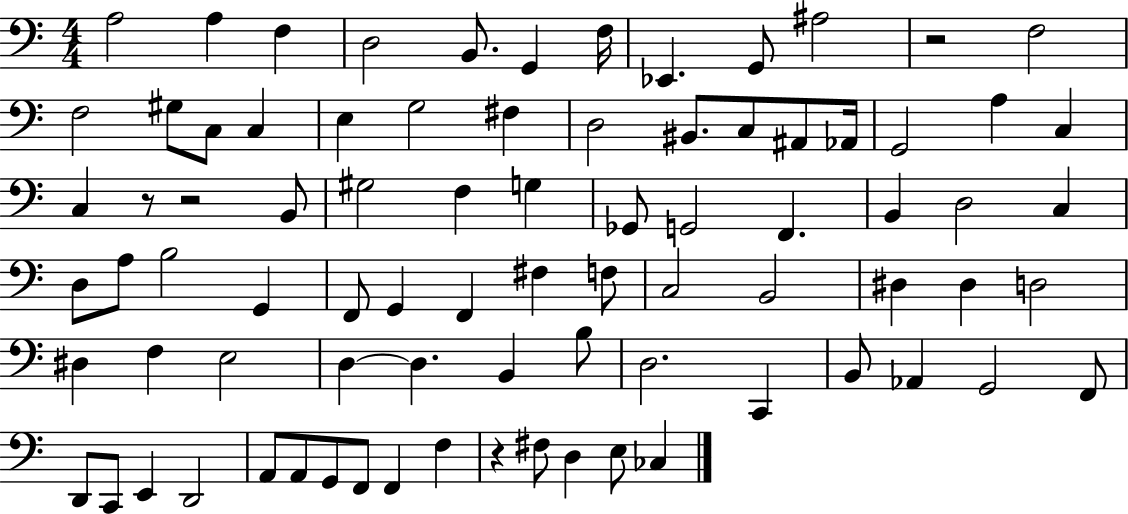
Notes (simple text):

A3/h A3/q F3/q D3/h B2/e. G2/q F3/s Eb2/q. G2/e A#3/h R/h F3/h F3/h G#3/e C3/e C3/q E3/q G3/h F#3/q D3/h B#2/e. C3/e A#2/e Ab2/s G2/h A3/q C3/q C3/q R/e R/h B2/e G#3/h F3/q G3/q Gb2/e G2/h F2/q. B2/q D3/h C3/q D3/e A3/e B3/h G2/q F2/e G2/q F2/q F#3/q F3/e C3/h B2/h D#3/q D#3/q D3/h D#3/q F3/q E3/h D3/q D3/q. B2/q B3/e D3/h. C2/q B2/e Ab2/q G2/h F2/e D2/e C2/e E2/q D2/h A2/e A2/e G2/e F2/e F2/q F3/q R/q F#3/e D3/q E3/e Cb3/q